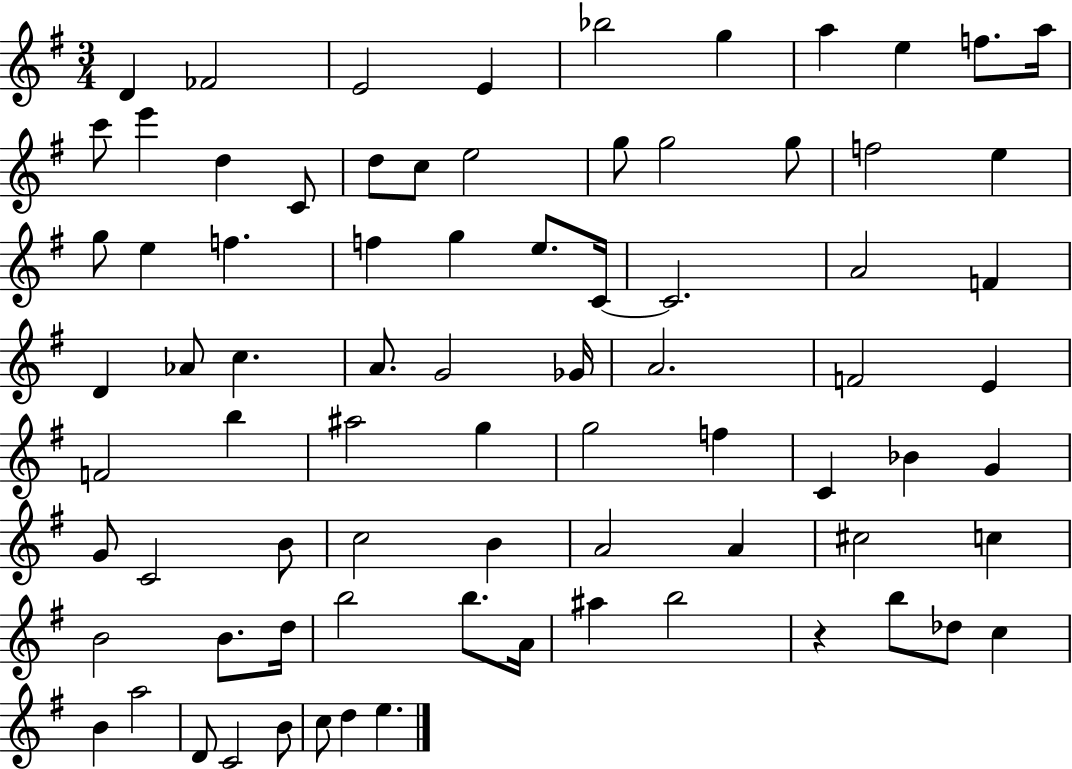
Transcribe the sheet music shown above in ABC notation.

X:1
T:
M:3/4
L:1/8
K:G
D2 _F4 | E4 E2 | _b4 g2 | a2 e2 =f3/2 a/2 |
c' e'2 d2 C | d c e4 | g g4 g | =f4 e2 |
g e2 =f3 | =f2 g2 e3/2 C/2- | C6 | A4 =F2 |
D2 _A c3 | A3/2 G4 _G/2 | A6 | =F4 E2 |
=F4 b2 | ^a4 g2 | g4 =f2 | C2 _B2 G2 |
G C4 B | c4 B2 | A4 A2 | ^c4 =c2 |
B4 B3/2 d/2 | b4 b3/2 A/2 | ^a2 b4 | z2 b _d c2 |
B2 a4 | D C4 B | c d2 e3 |]